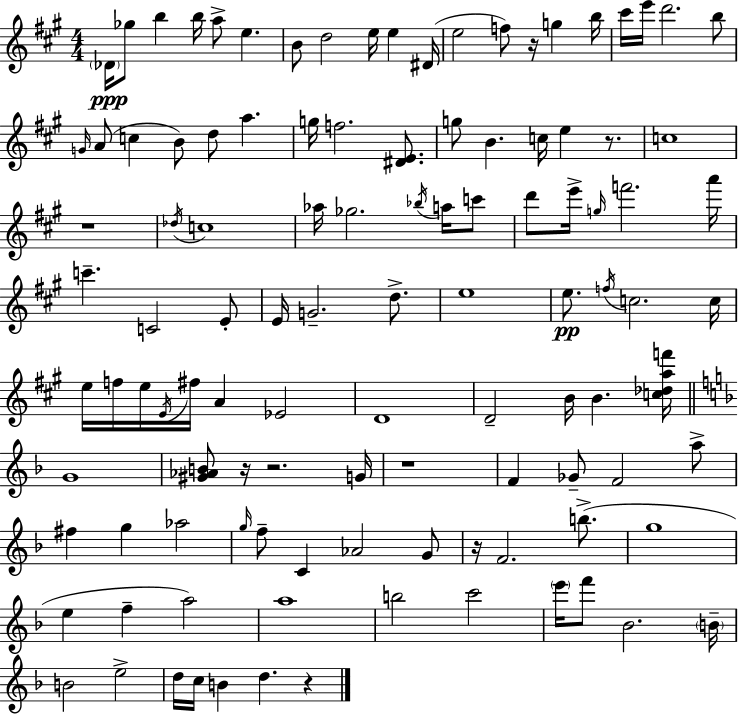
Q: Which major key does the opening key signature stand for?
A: A major